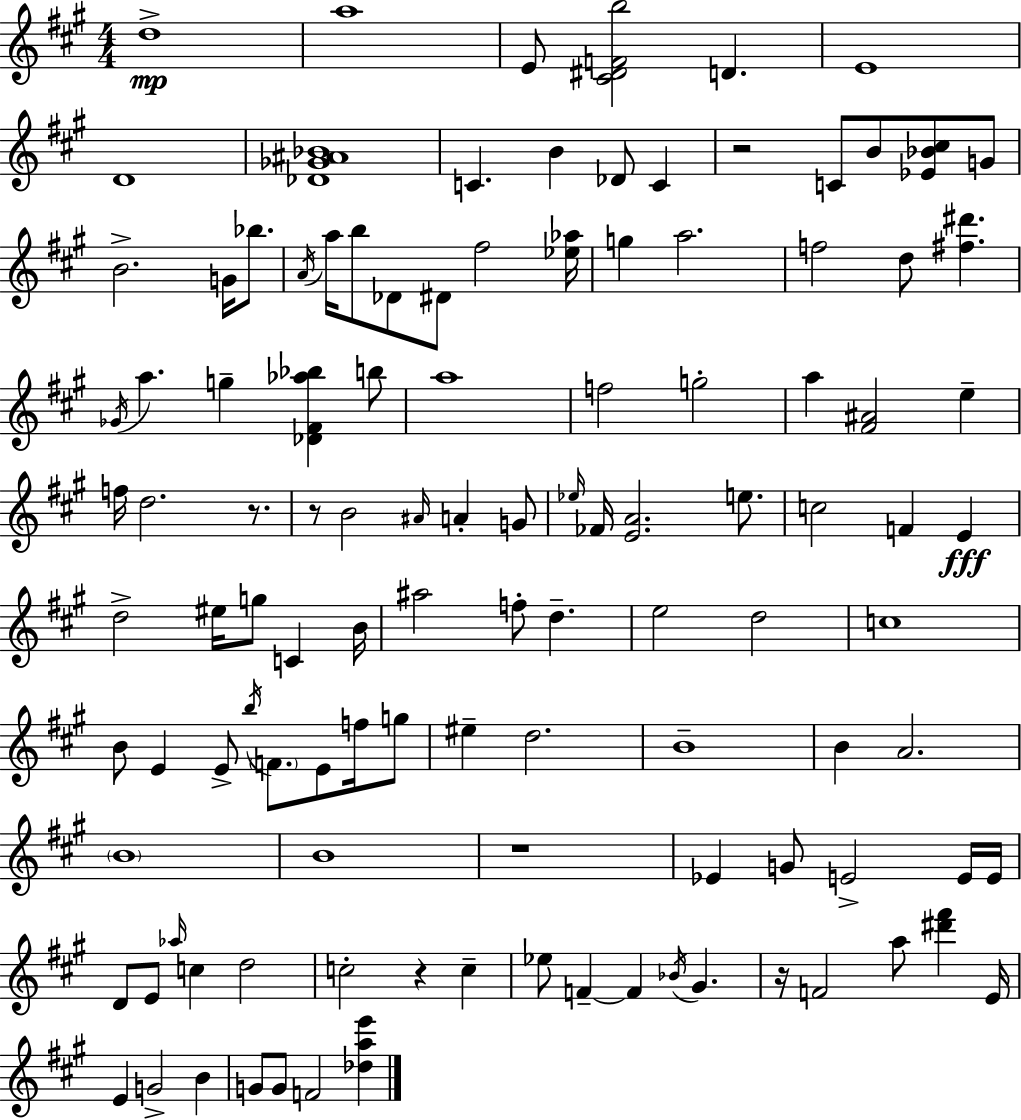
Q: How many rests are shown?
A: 6